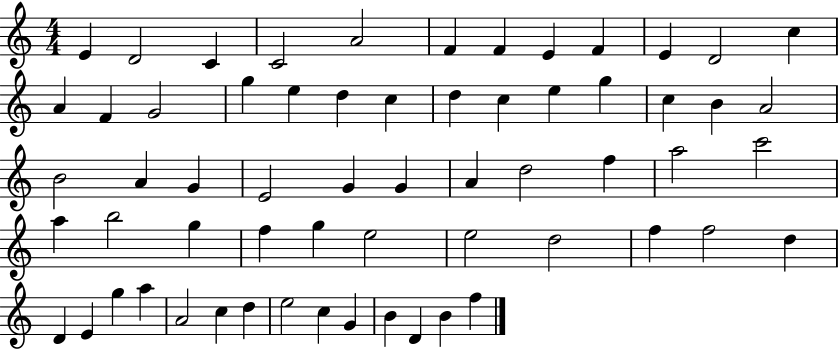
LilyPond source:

{
  \clef treble
  \numericTimeSignature
  \time 4/4
  \key c \major
  e'4 d'2 c'4 | c'2 a'2 | f'4 f'4 e'4 f'4 | e'4 d'2 c''4 | \break a'4 f'4 g'2 | g''4 e''4 d''4 c''4 | d''4 c''4 e''4 g''4 | c''4 b'4 a'2 | \break b'2 a'4 g'4 | e'2 g'4 g'4 | a'4 d''2 f''4 | a''2 c'''2 | \break a''4 b''2 g''4 | f''4 g''4 e''2 | e''2 d''2 | f''4 f''2 d''4 | \break d'4 e'4 g''4 a''4 | a'2 c''4 d''4 | e''2 c''4 g'4 | b'4 d'4 b'4 f''4 | \break \bar "|."
}